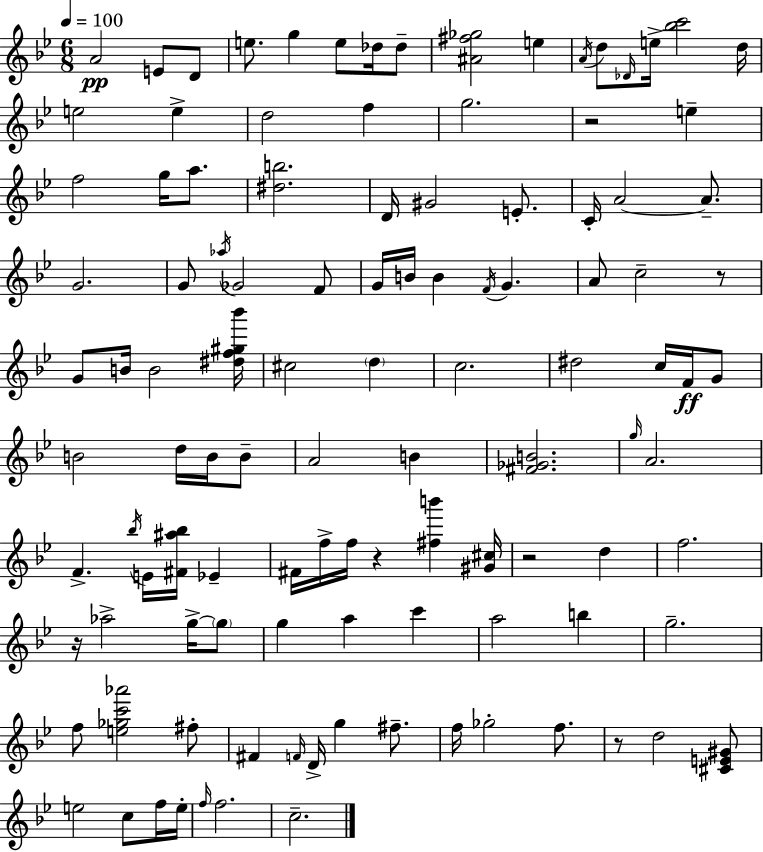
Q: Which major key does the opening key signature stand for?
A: Bb major